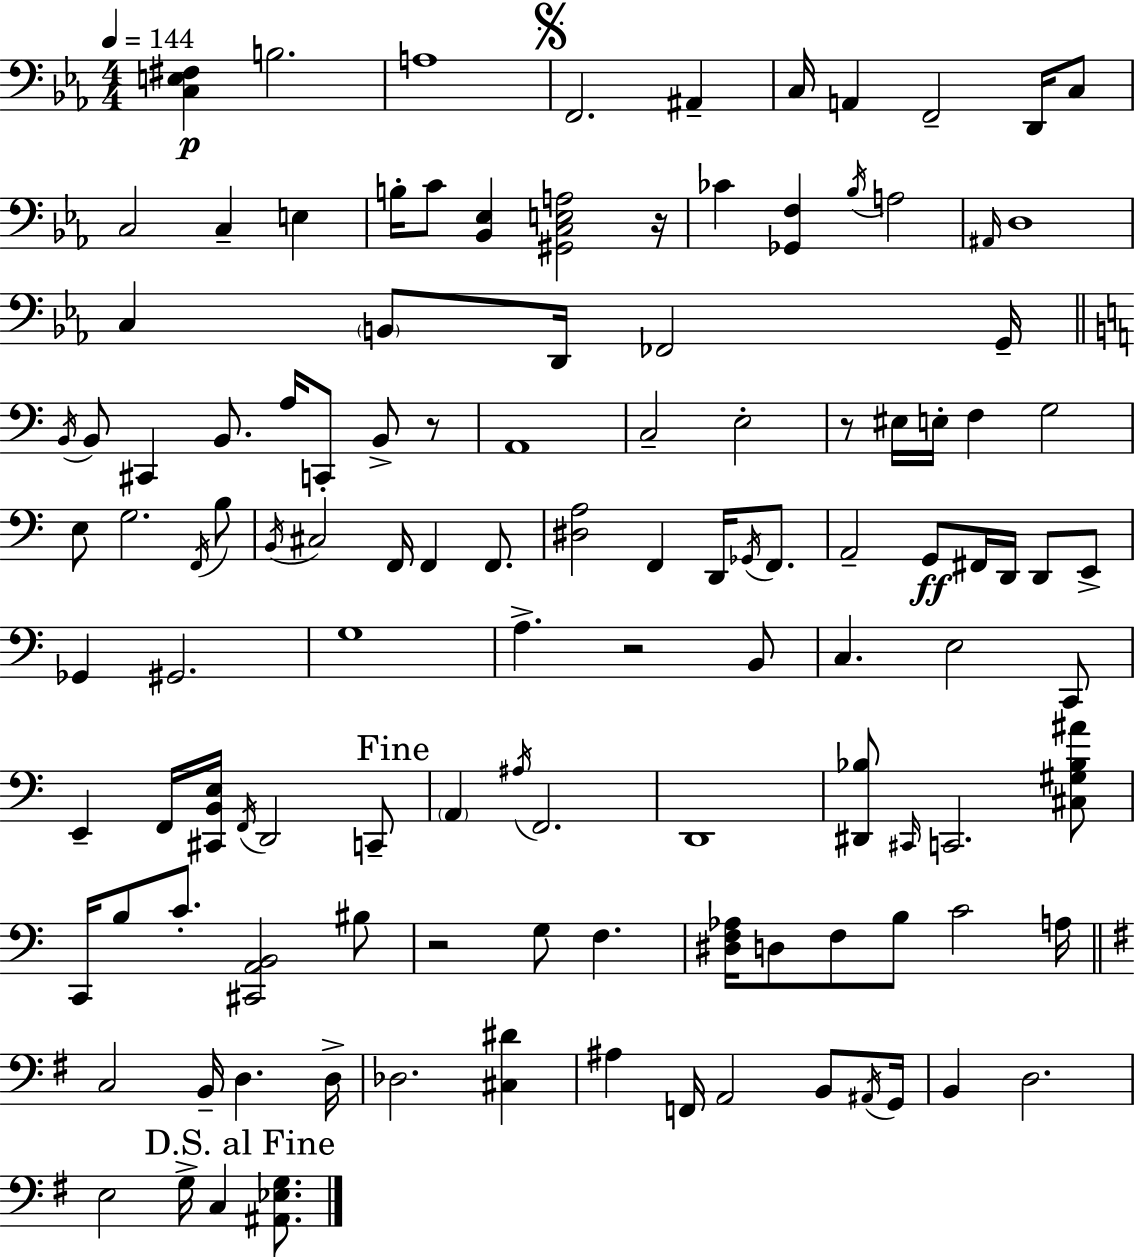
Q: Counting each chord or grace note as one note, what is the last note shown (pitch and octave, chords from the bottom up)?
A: [A#2,Eb3,G3]